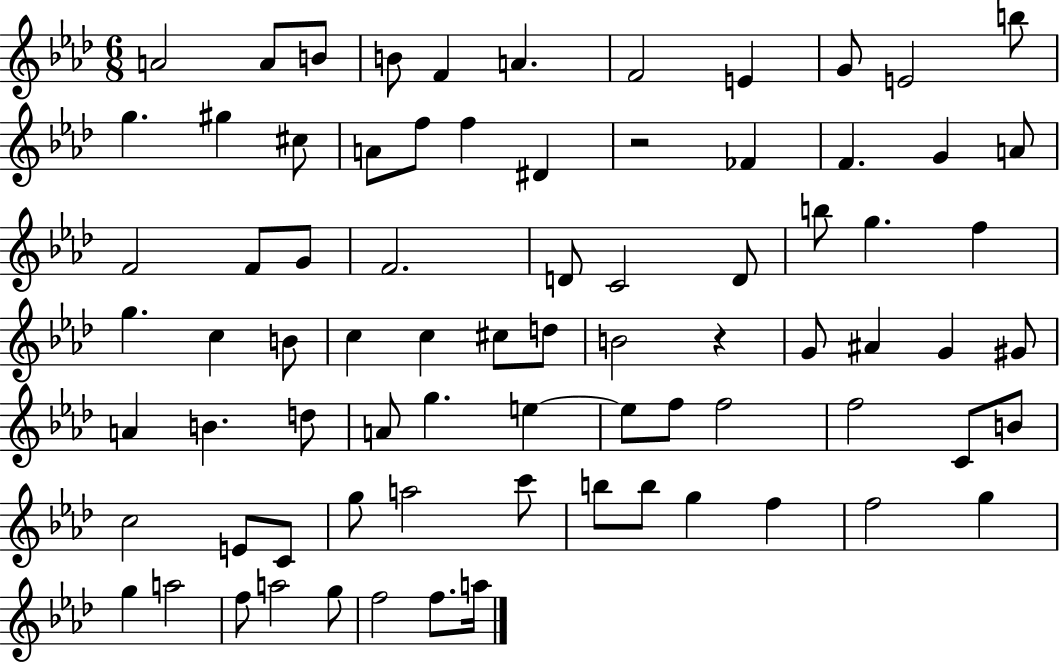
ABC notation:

X:1
T:
M:6/8
L:1/8
K:Ab
=A4 =A =B | =B F2 =A3 | F4 =E2 | G =E4 =b |
g3 ^g2 ^c | =A f f2 ^D2 | z4 _F2 | F3 G2 =A |
F4 F G | F6 | =D C4 =D | =b g3 f2 |
g3 c2 =B | c2 c2 ^c =d | =B4 z2 | G ^A2 G2 ^G |
=A2 =B3 =d | =A g3 =e2- | =e f f4 | f4 C =B |
c4 =E C | g =a4 c' | =b =b g2 f2 | f4 g2 |
g2 =a4 | f =a4 g | f4 f3/2 =a/2 |]